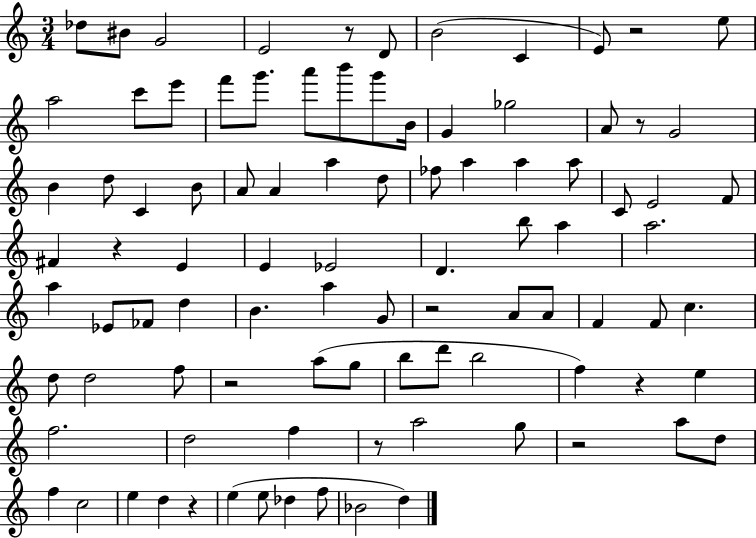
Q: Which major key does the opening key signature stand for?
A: C major